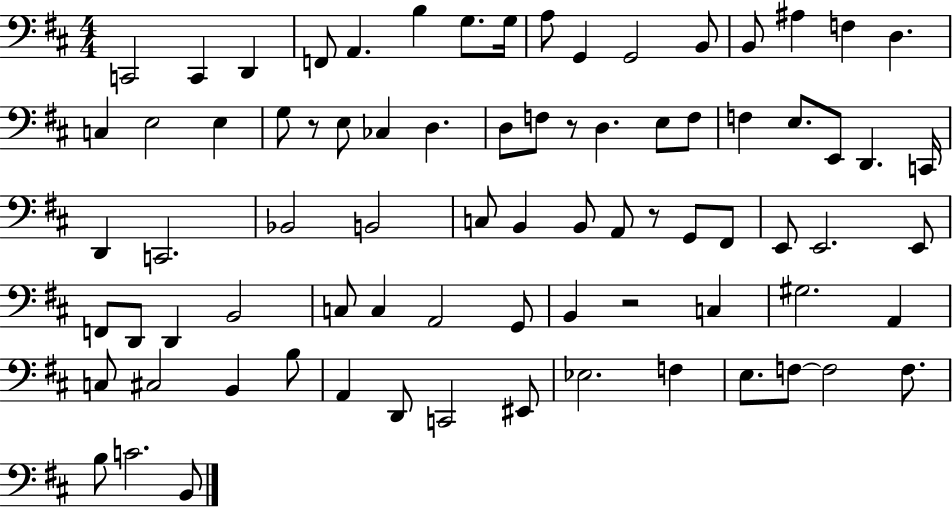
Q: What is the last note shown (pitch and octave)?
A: B2